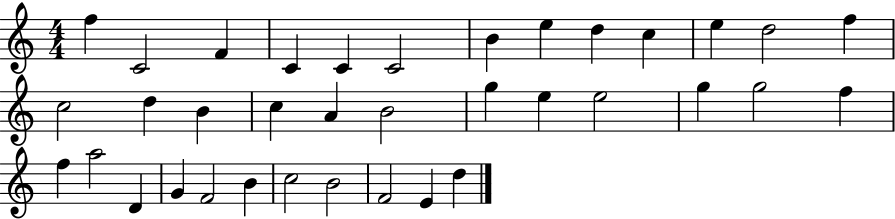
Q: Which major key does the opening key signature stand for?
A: C major